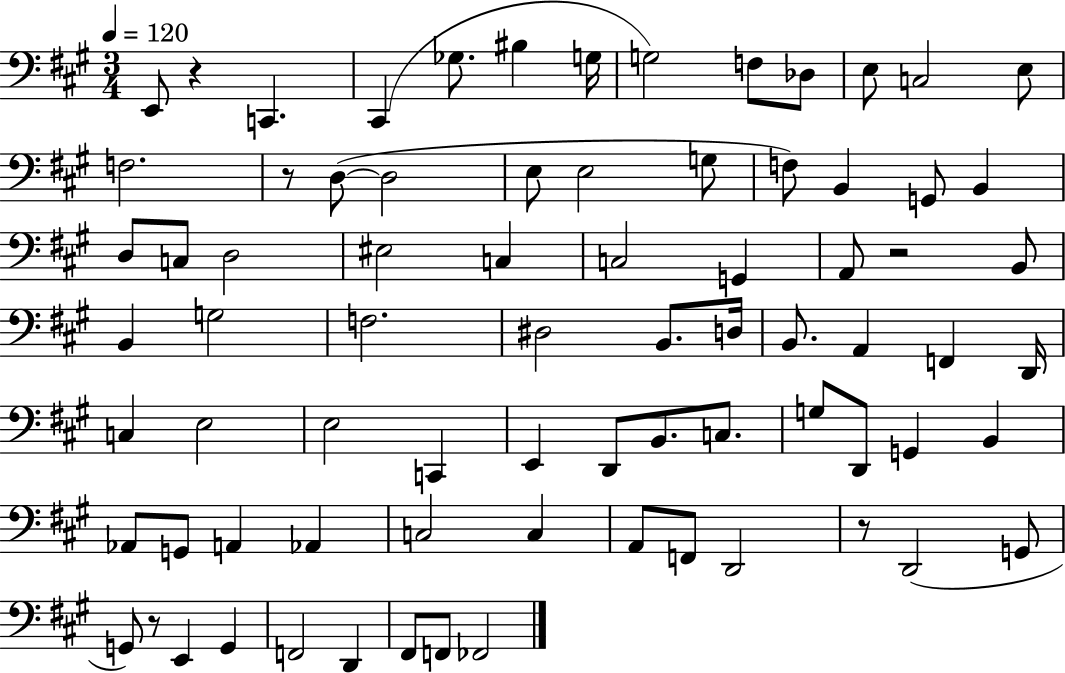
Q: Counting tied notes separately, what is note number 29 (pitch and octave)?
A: G2